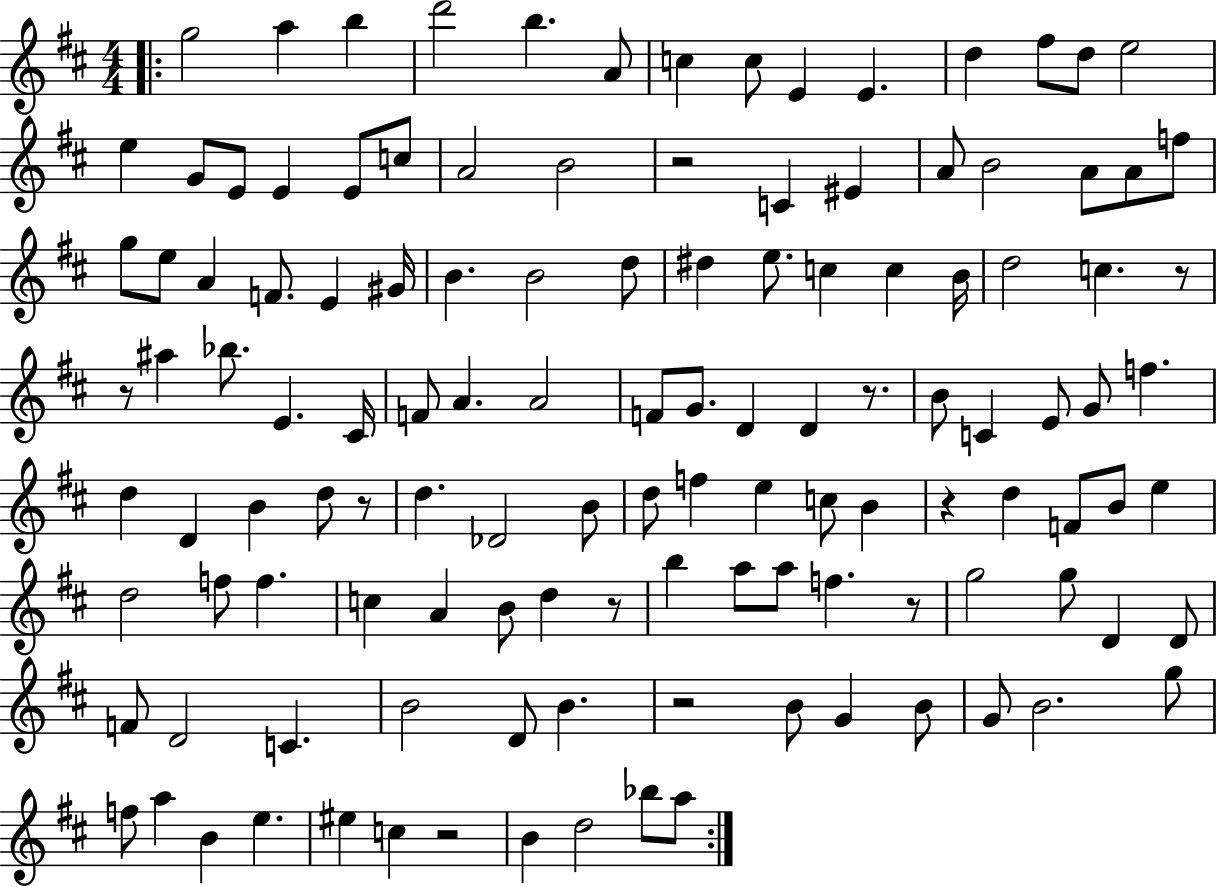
G5/h A5/q B5/q D6/h B5/q. A4/e C5/q C5/e E4/q E4/q. D5/q F#5/e D5/e E5/h E5/q G4/e E4/e E4/q E4/e C5/e A4/h B4/h R/h C4/q E#4/q A4/e B4/h A4/e A4/e F5/e G5/e E5/e A4/q F4/e. E4/q G#4/s B4/q. B4/h D5/e D#5/q E5/e. C5/q C5/q B4/s D5/h C5/q. R/e R/e A#5/q Bb5/e. E4/q. C#4/s F4/e A4/q. A4/h F4/e G4/e. D4/q D4/q R/e. B4/e C4/q E4/e G4/e F5/q. D5/q D4/q B4/q D5/e R/e D5/q. Db4/h B4/e D5/e F5/q E5/q C5/e B4/q R/q D5/q F4/e B4/e E5/q D5/h F5/e F5/q. C5/q A4/q B4/e D5/q R/e B5/q A5/e A5/e F5/q. R/e G5/h G5/e D4/q D4/e F4/e D4/h C4/q. B4/h D4/e B4/q. R/h B4/e G4/q B4/e G4/e B4/h. G5/e F5/e A5/q B4/q E5/q. E#5/q C5/q R/h B4/q D5/h Bb5/e A5/e